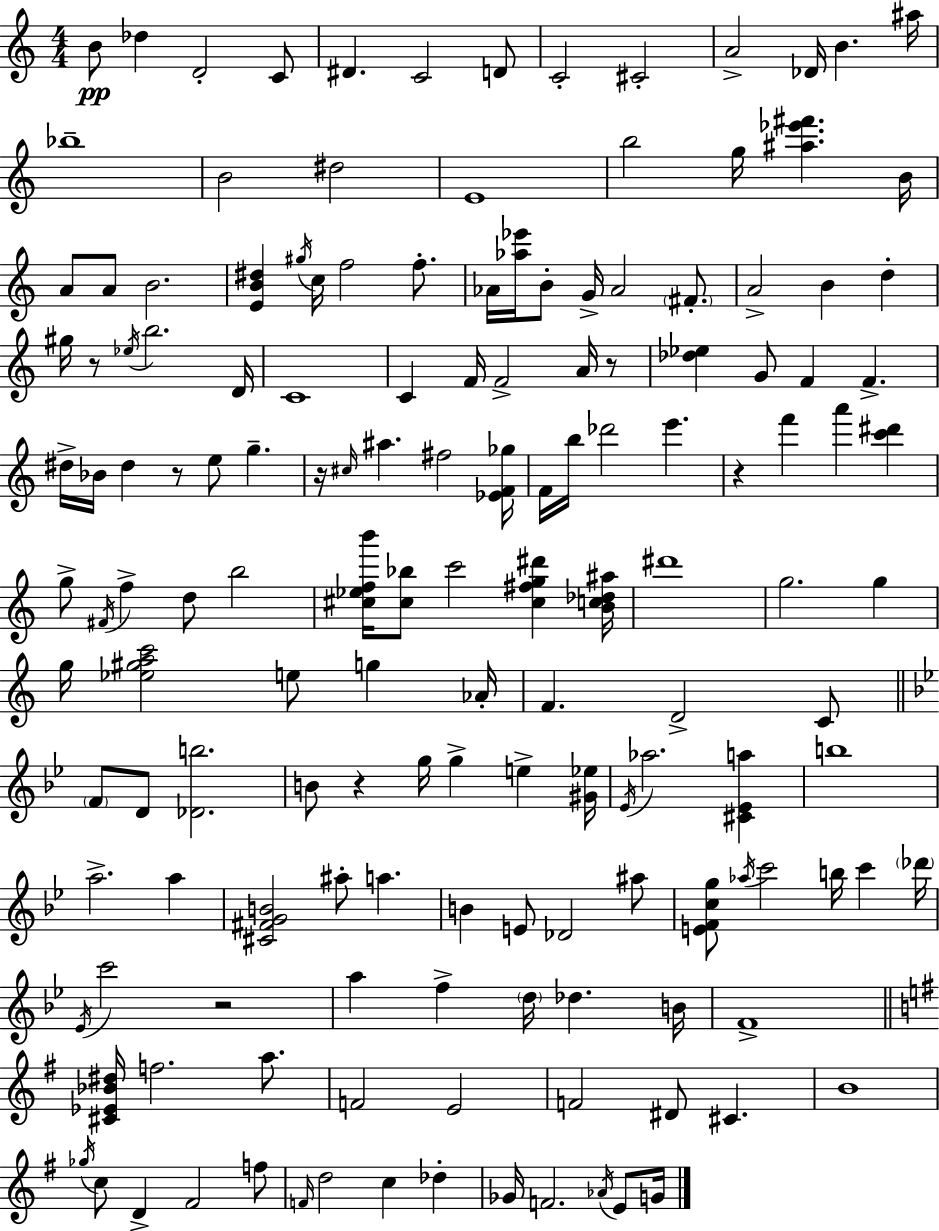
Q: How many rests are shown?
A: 7